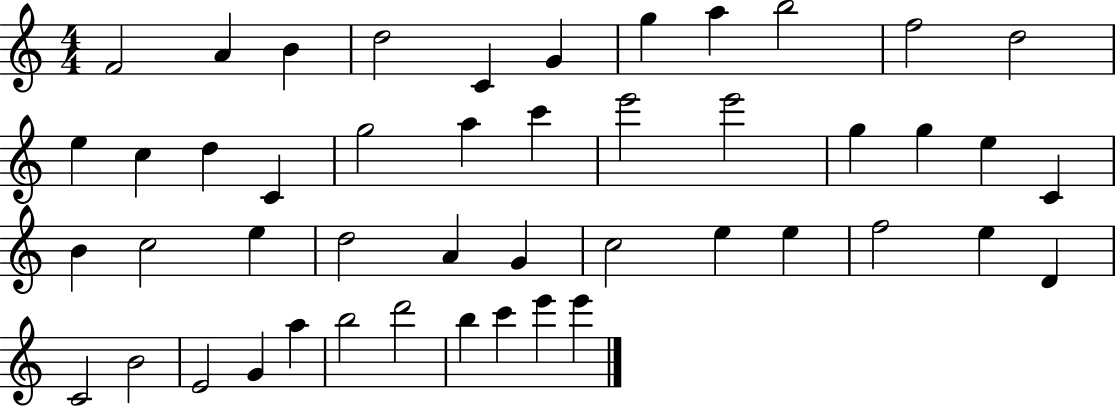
F4/h A4/q B4/q D5/h C4/q G4/q G5/q A5/q B5/h F5/h D5/h E5/q C5/q D5/q C4/q G5/h A5/q C6/q E6/h E6/h G5/q G5/q E5/q C4/q B4/q C5/h E5/q D5/h A4/q G4/q C5/h E5/q E5/q F5/h E5/q D4/q C4/h B4/h E4/h G4/q A5/q B5/h D6/h B5/q C6/q E6/q E6/q